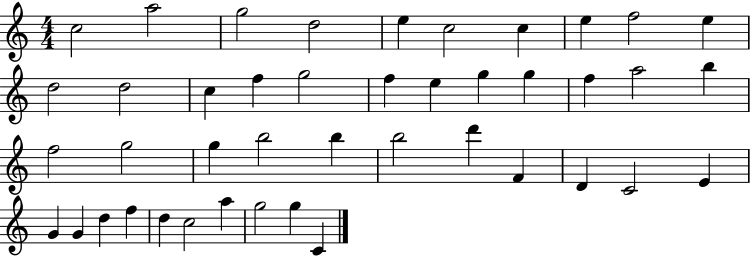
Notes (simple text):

C5/h A5/h G5/h D5/h E5/q C5/h C5/q E5/q F5/h E5/q D5/h D5/h C5/q F5/q G5/h F5/q E5/q G5/q G5/q F5/q A5/h B5/q F5/h G5/h G5/q B5/h B5/q B5/h D6/q F4/q D4/q C4/h E4/q G4/q G4/q D5/q F5/q D5/q C5/h A5/q G5/h G5/q C4/q